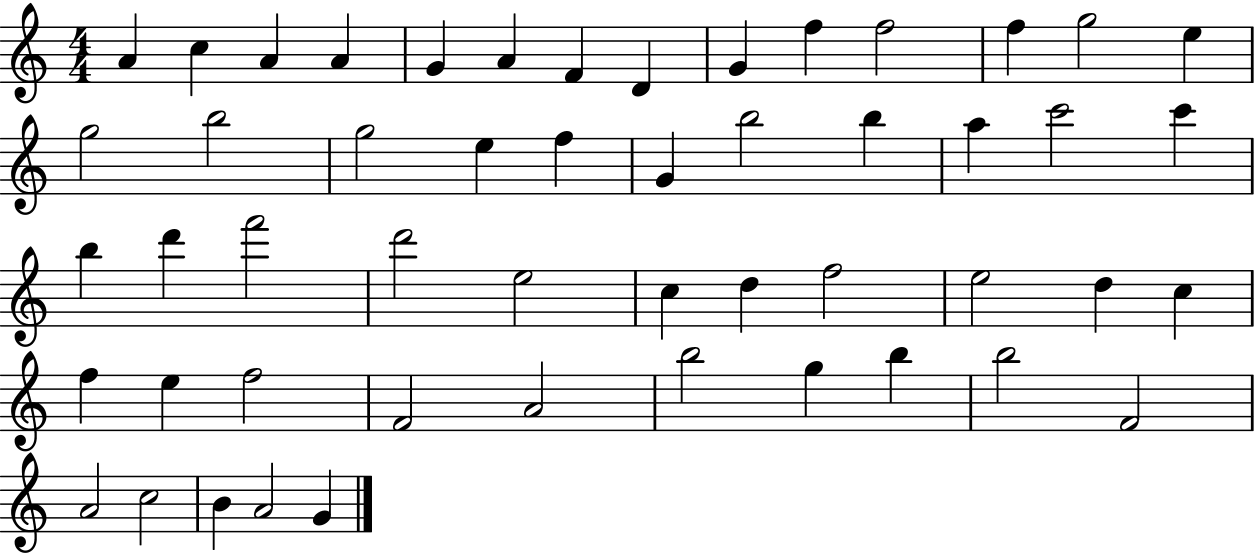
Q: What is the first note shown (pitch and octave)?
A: A4